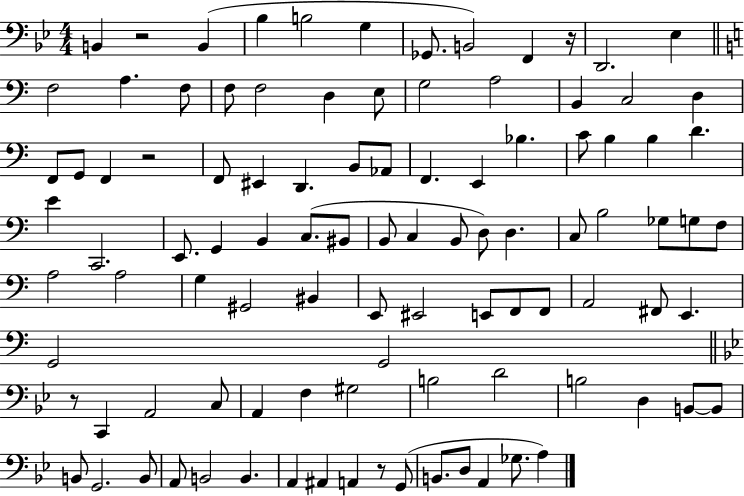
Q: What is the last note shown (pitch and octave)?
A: A3